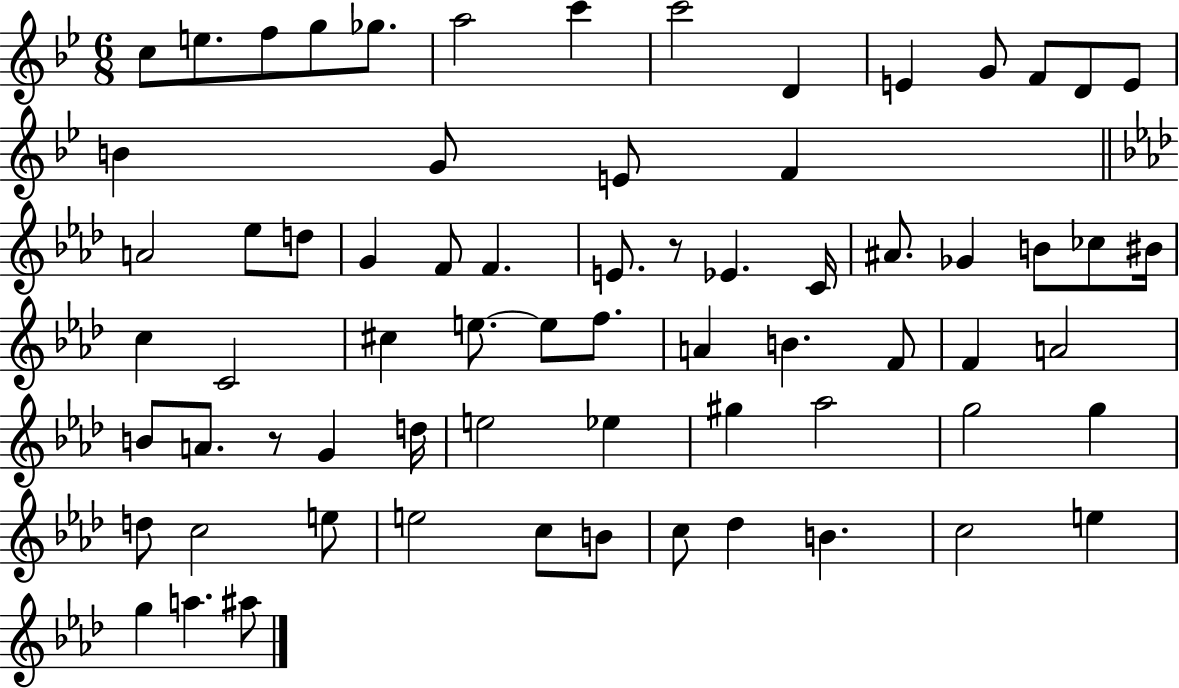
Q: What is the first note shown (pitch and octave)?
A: C5